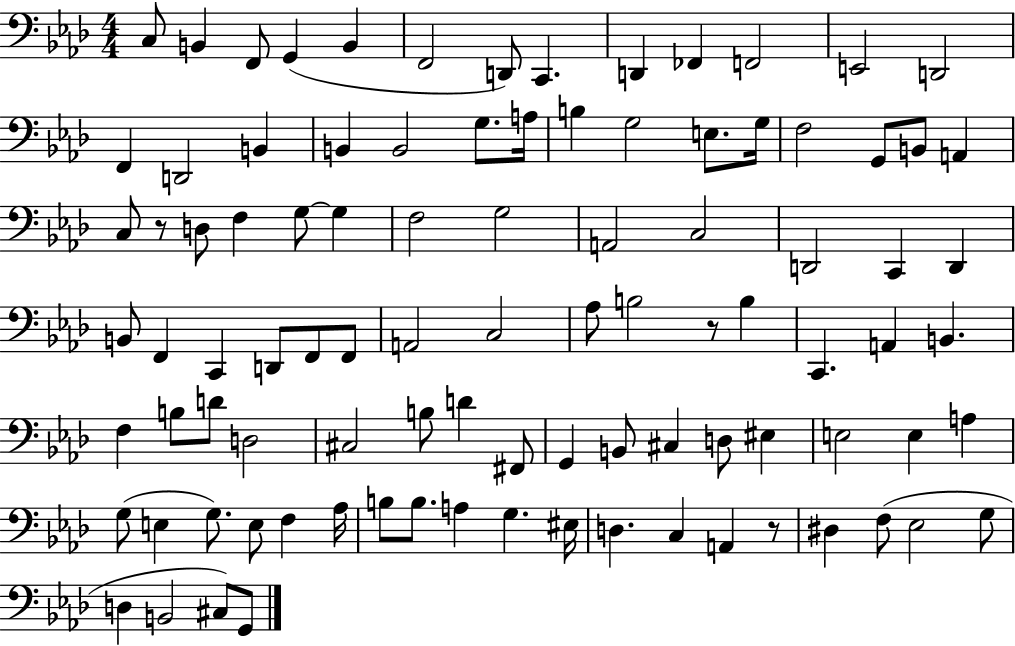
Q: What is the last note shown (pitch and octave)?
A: G2